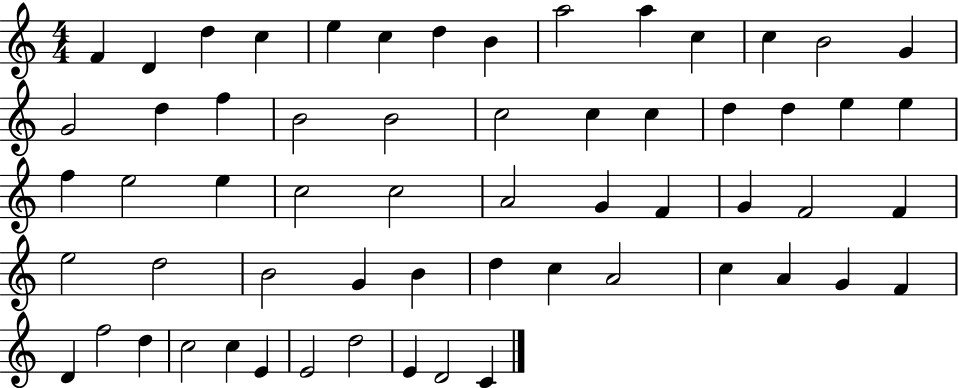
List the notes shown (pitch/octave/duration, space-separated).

F4/q D4/q D5/q C5/q E5/q C5/q D5/q B4/q A5/h A5/q C5/q C5/q B4/h G4/q G4/h D5/q F5/q B4/h B4/h C5/h C5/q C5/q D5/q D5/q E5/q E5/q F5/q E5/h E5/q C5/h C5/h A4/h G4/q F4/q G4/q F4/h F4/q E5/h D5/h B4/h G4/q B4/q D5/q C5/q A4/h C5/q A4/q G4/q F4/q D4/q F5/h D5/q C5/h C5/q E4/q E4/h D5/h E4/q D4/h C4/q